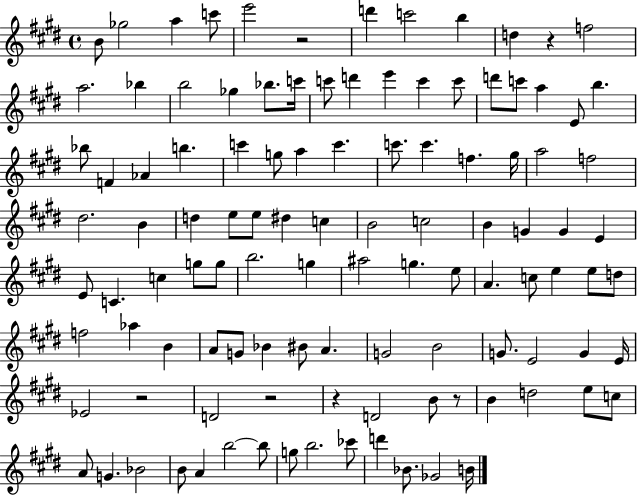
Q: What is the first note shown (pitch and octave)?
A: B4